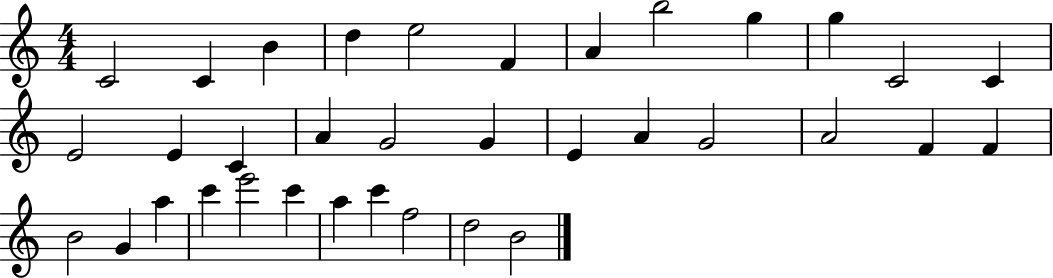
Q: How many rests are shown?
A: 0